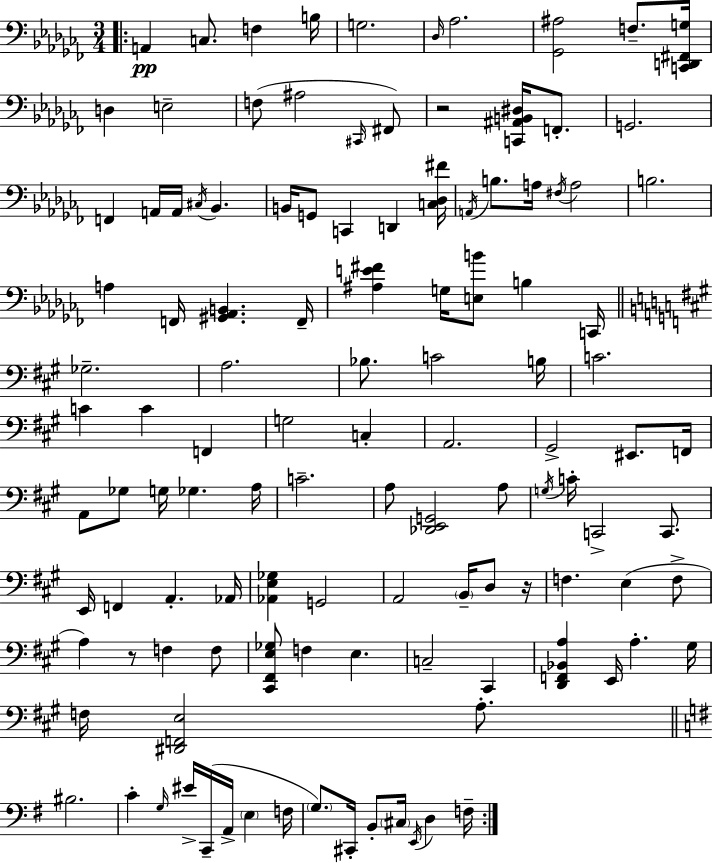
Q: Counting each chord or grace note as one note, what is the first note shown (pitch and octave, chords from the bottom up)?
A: A2